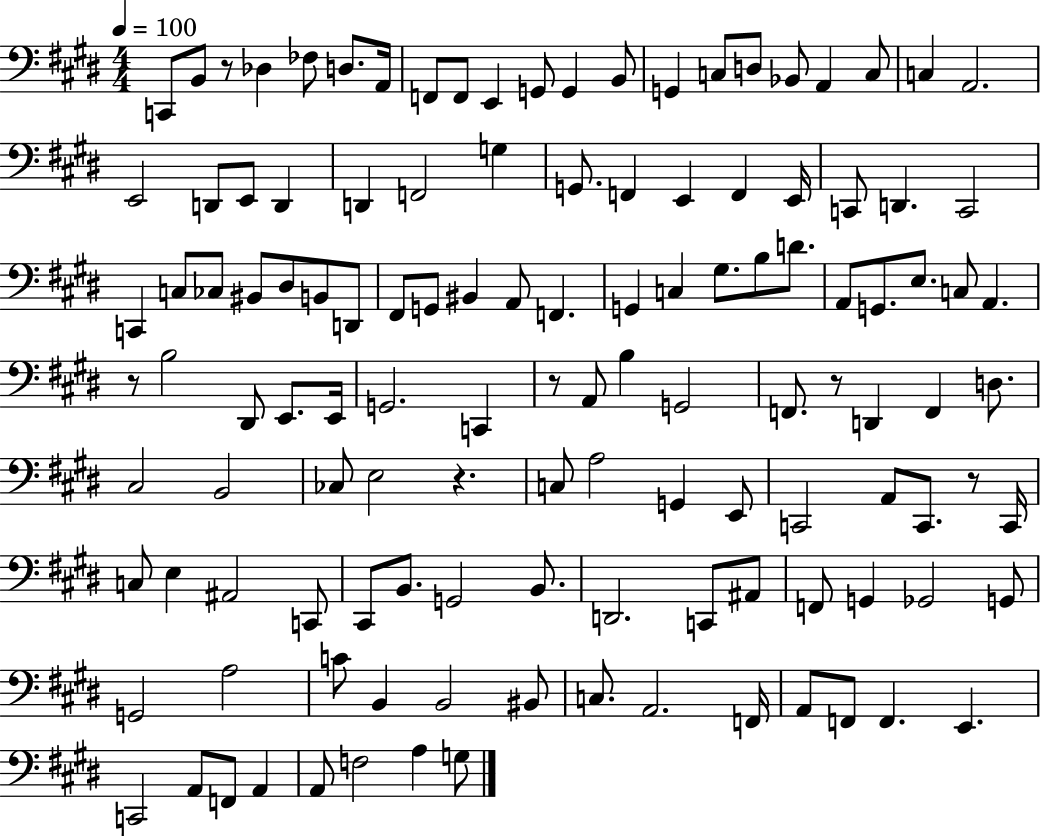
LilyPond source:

{
  \clef bass
  \numericTimeSignature
  \time 4/4
  \key e \major
  \tempo 4 = 100
  c,8 b,8 r8 des4 fes8 d8. a,16 | f,8 f,8 e,4 g,8 g,4 b,8 | g,4 c8 d8 bes,8 a,4 c8 | c4 a,2. | \break e,2 d,8 e,8 d,4 | d,4 f,2 g4 | g,8. f,4 e,4 f,4 e,16 | c,8 d,4. c,2 | \break c,4 c8 ces8 bis,8 dis8 b,8 d,8 | fis,8 g,8 bis,4 a,8 f,4. | g,4 c4 gis8. b8 d'8. | a,8 g,8. e8. c8 a,4. | \break r8 b2 dis,8 e,8. e,16 | g,2. c,4 | r8 a,8 b4 g,2 | f,8. r8 d,4 f,4 d8. | \break cis2 b,2 | ces8 e2 r4. | c8 a2 g,4 e,8 | c,2 a,8 c,8. r8 c,16 | \break c8 e4 ais,2 c,8 | cis,8 b,8. g,2 b,8. | d,2. c,8 ais,8 | f,8 g,4 ges,2 g,8 | \break g,2 a2 | c'8 b,4 b,2 bis,8 | c8. a,2. f,16 | a,8 f,8 f,4. e,4. | \break c,2 a,8 f,8 a,4 | a,8 f2 a4 g8 | \bar "|."
}